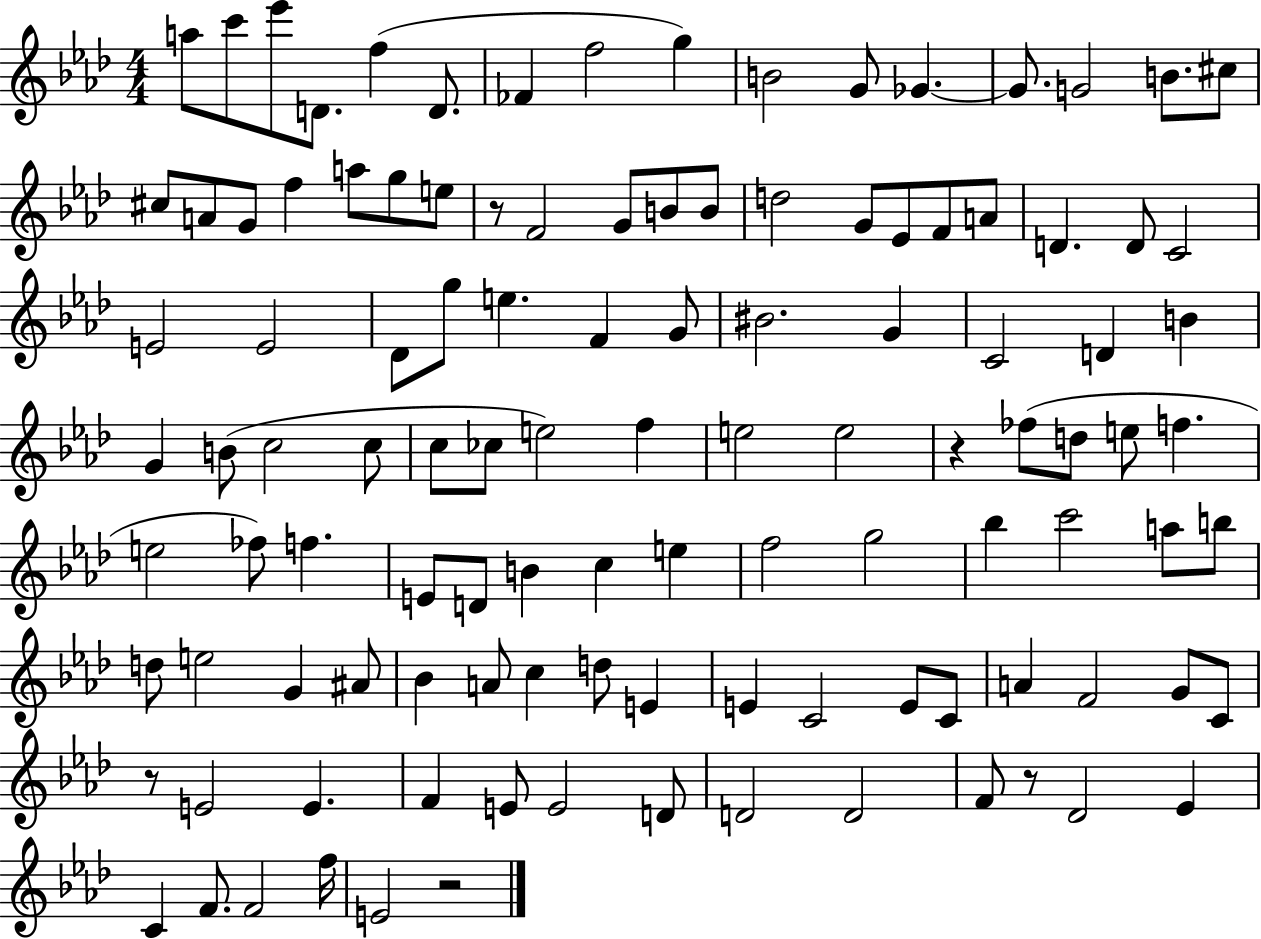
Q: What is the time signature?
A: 4/4